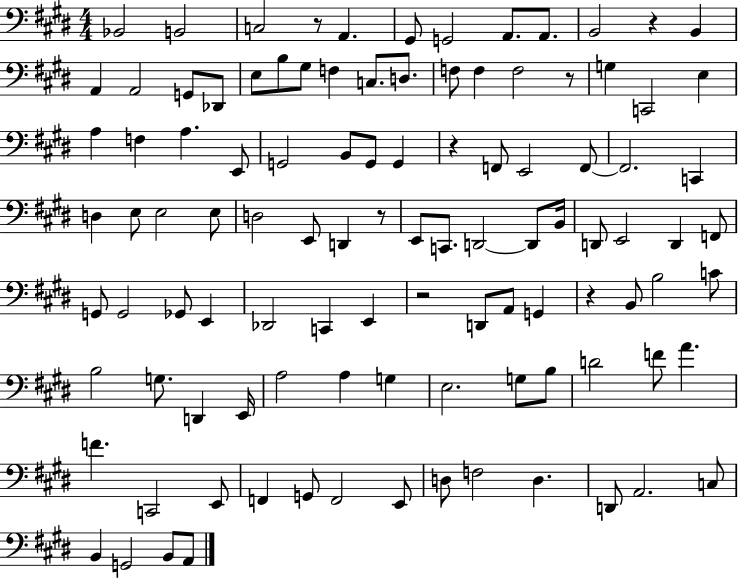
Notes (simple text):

Bb2/h B2/h C3/h R/e A2/q. G#2/e G2/h A2/e. A2/e. B2/h R/q B2/q A2/q A2/h G2/e Db2/e E3/e B3/e G#3/e F3/q C3/e. D3/e. F3/e F3/q F3/h R/e G3/q C2/h E3/q A3/q F3/q A3/q. E2/e G2/h B2/e G2/e G2/q R/q F2/e E2/h F2/e F2/h. C2/q D3/q E3/e E3/h E3/e D3/h E2/e D2/q R/e E2/e C2/e. D2/h D2/e B2/s D2/e E2/h D2/q F2/e G2/e G2/h Gb2/e E2/q Db2/h C2/q E2/q R/h D2/e A2/e G2/q R/q B2/e B3/h C4/e B3/h G3/e. D2/q E2/s A3/h A3/q G3/q E3/h. G3/e B3/e D4/h F4/e A4/q. F4/q. C2/h E2/e F2/q G2/e F2/h E2/e D3/e F3/h D3/q. D2/e A2/h. C3/e B2/q G2/h B2/e A2/e